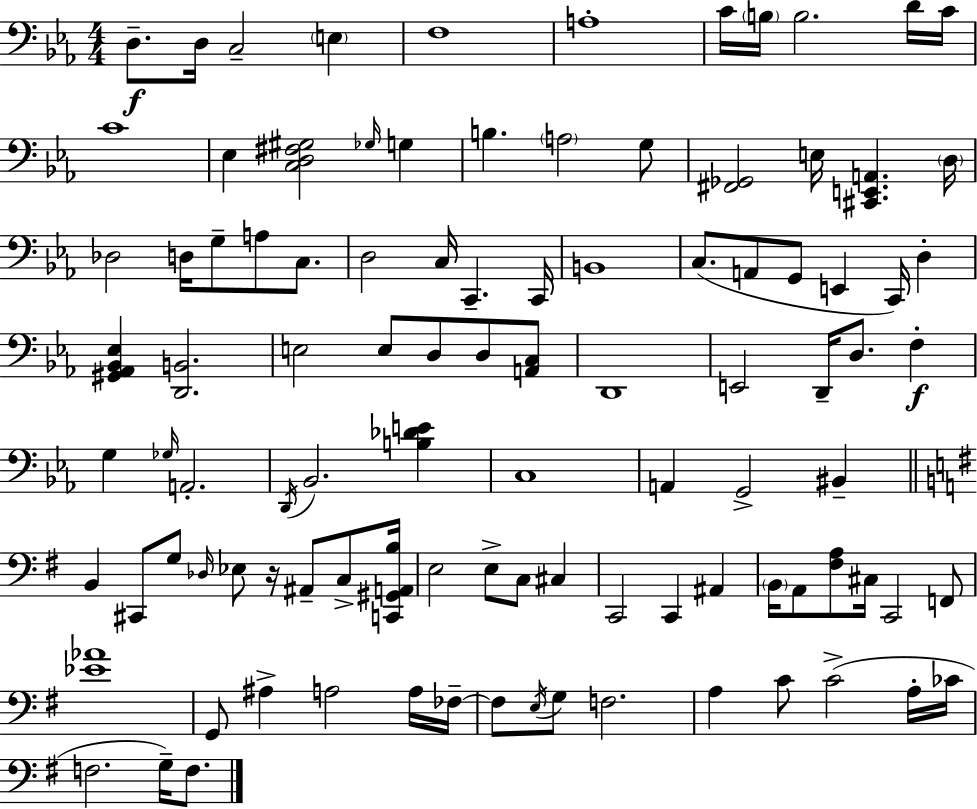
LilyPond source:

{
  \clef bass
  \numericTimeSignature
  \time 4/4
  \key ees \major
  d8.--\f d16 c2-- \parenthesize e4 | f1 | a1-. | c'16 \parenthesize b16 b2. d'16 c'16 | \break c'1 | ees4 <c d fis gis>2 \grace { ges16 } g4 | b4. \parenthesize a2 g8 | <fis, ges,>2 e16 <cis, e, a,>4. \parenthesize d16 | \break des2 d16 g8-- a8 c8. | d2 c16 c,4.-- c,16 | b,1 | c8.( a,8 g,8 e,4 c,16) d4-. | \break <gis, aes, bes, ees>4 <d, b,>2. | e2 e8 d8 d8 <a, c>8 | d,1 | e,2 d,16-- d8. f4-.\f | \break g4 \grace { ges16 } a,2.-. | \acciaccatura { d,16 } bes,2. <b des' e'>4 | c1 | a,4 g,2-> bis,4-- | \break \bar "||" \break \key g \major b,4 cis,8 g8 \grace { des16 } ees8 r16 ais,8-- c8-> <c, gis, a, b>16 | e2 e8-> c8 cis4 | c,2 c,4 ais,4 | \parenthesize b,16 a,8 <fis a>8 cis16 c,2 f,8 | \break <ees' aes'>1 | g,8 ais4-> a2 a16 fes16--~ | fes8 \acciaccatura { e16 } g8 f2. | a4 c'8 c'2->( a16-. ces'16 | \break f2. g16--) f8. | \bar "|."
}